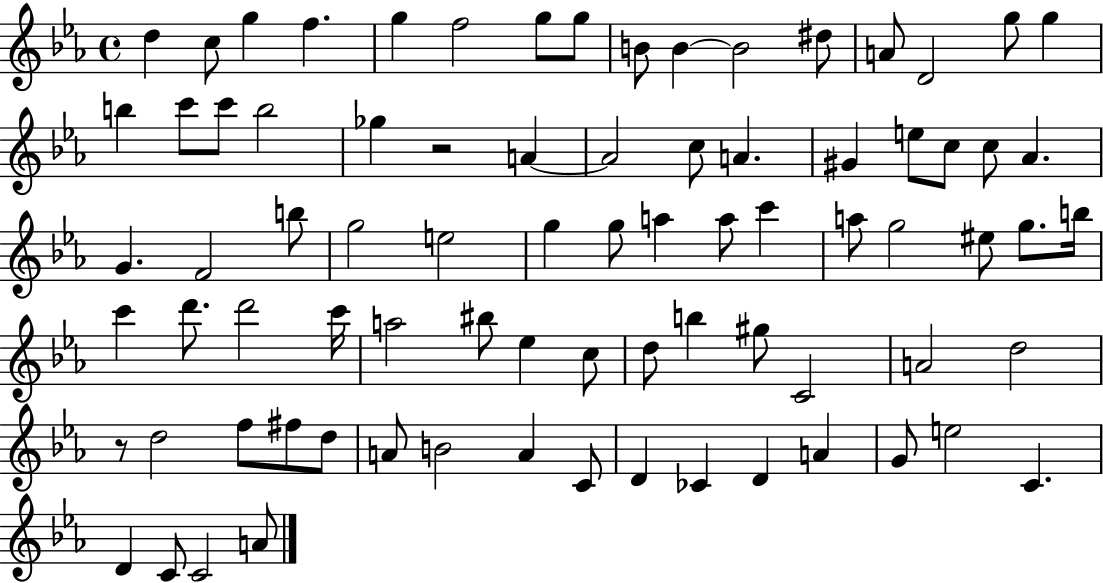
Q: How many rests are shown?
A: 2